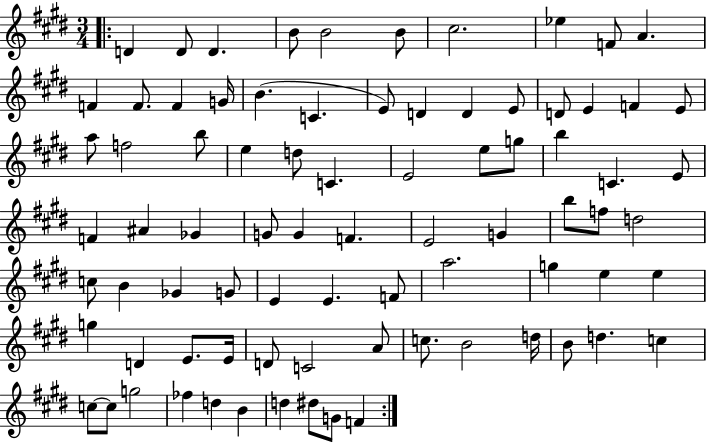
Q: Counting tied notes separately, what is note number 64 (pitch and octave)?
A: C4